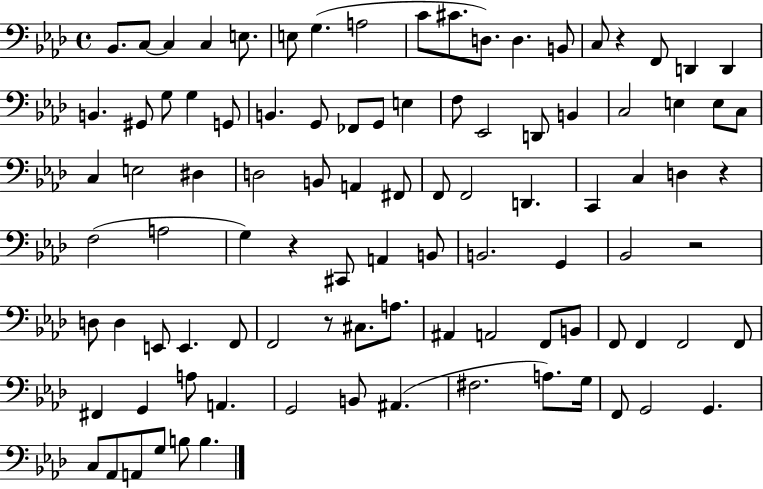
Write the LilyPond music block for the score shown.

{
  \clef bass
  \time 4/4
  \defaultTimeSignature
  \key aes \major
  bes,8. c8~ c4 c4 e8. | e8 g4.( a2 | c'8 cis'8. d8.) d4. b,8 | c8 r4 f,8 d,4 d,4 | \break b,4. gis,8 g8 g4 g,8 | b,4. g,8 fes,8 g,8 e4 | f8 ees,2 d,8 b,4 | c2 e4 e8 c8 | \break c4 e2 dis4 | d2 b,8 a,4 fis,8 | f,8 f,2 d,4. | c,4 c4 d4 r4 | \break f2( a2 | g4) r4 cis,8 a,4 b,8 | b,2. g,4 | bes,2 r2 | \break d8 d4 e,8 e,4. f,8 | f,2 r8 cis8. a8. | ais,4 a,2 f,8 b,8 | f,8 f,4 f,2 f,8 | \break fis,4 g,4 a8 a,4. | g,2 b,8 ais,4.( | fis2. a8.) g16 | f,8 g,2 g,4. | \break c8 aes,8 a,8 g8 b8 b4. | \bar "|."
}